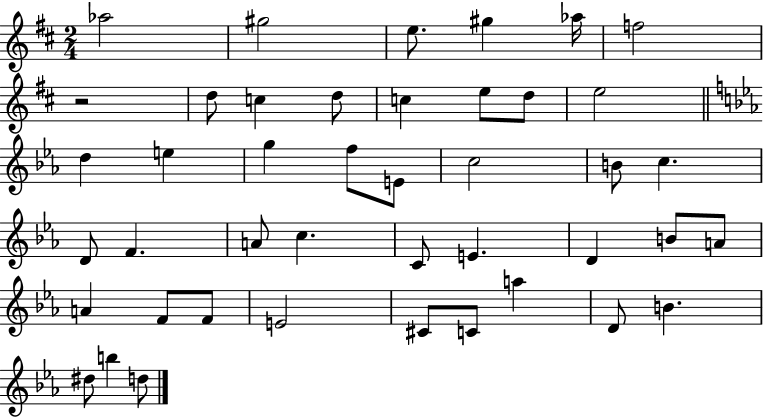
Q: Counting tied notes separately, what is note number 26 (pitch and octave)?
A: C4